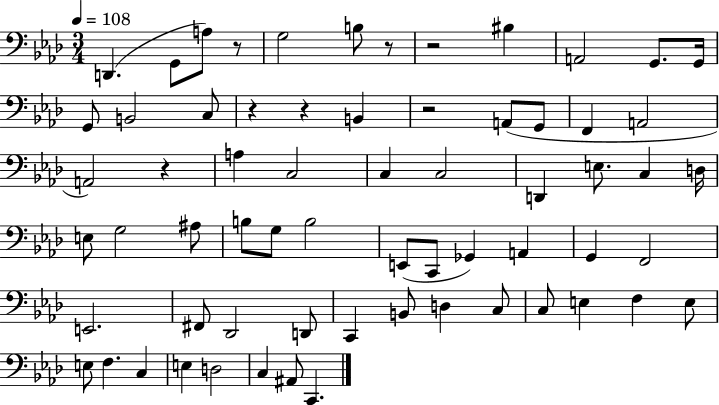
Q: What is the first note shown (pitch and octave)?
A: D2